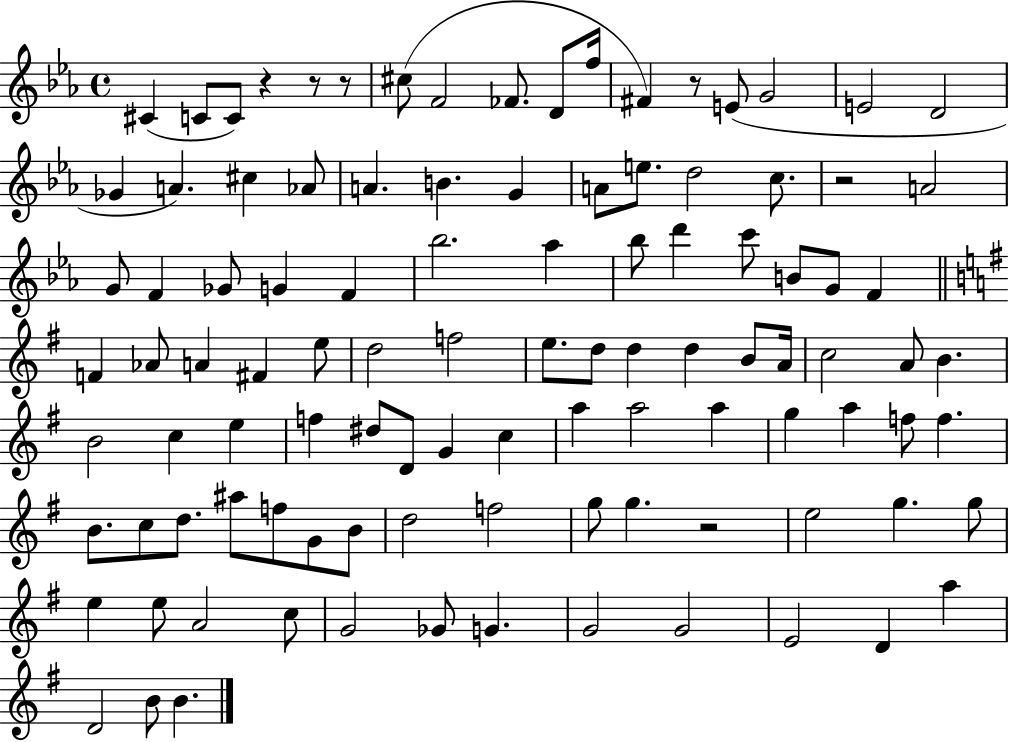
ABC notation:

X:1
T:
M:C
L:1/8
K:Eb
(^C2 =C =C) z2 z z | (^c F4 _F3/2 D =f/2 | ^F2) z (=E G4 | =E4 D4 |
_G2 =A3) ^c2 _A | =A3 =B3 G2 | =A =e3/2 d4 c3/2 | z4 =A4 |
G F2 _G =G2 F2 | b6 a2 | b d'2 c' =B G F2 ||
K:G
=F2 _A =A2 ^F2 e | d4 =f4 | e3/2 d d2 d2 B A/2 | c4 A B3 |
B4 c2 e2 | =f2 ^d =D G2 c2 | a2 a4 a2 | g2 a2 =f =f3 |
B3/2 c d3/2 ^a =f G B | d4 =f4 | g g3 z4 | e4 g3 g |
e2 e A4 c | G4 _G =G3 | G4 G4 | E4 D2 a2 |
D4 B B3 |]